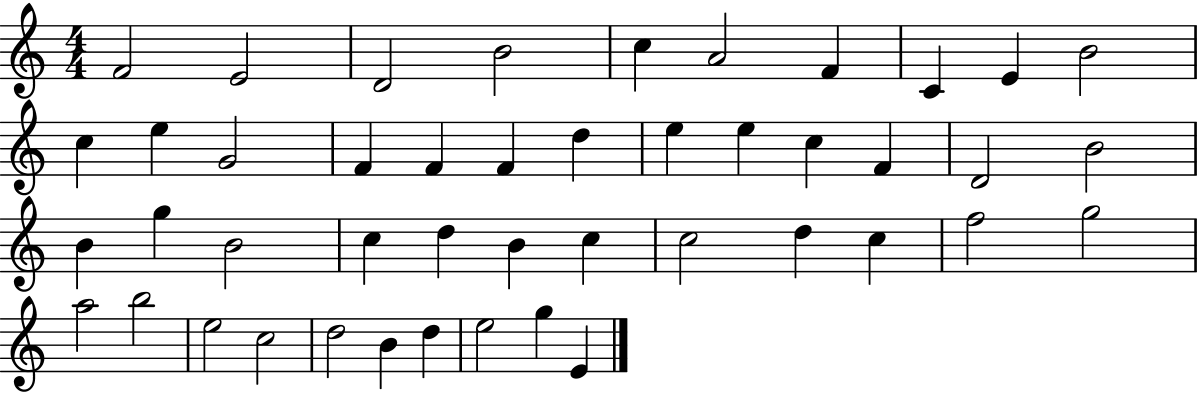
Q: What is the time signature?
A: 4/4